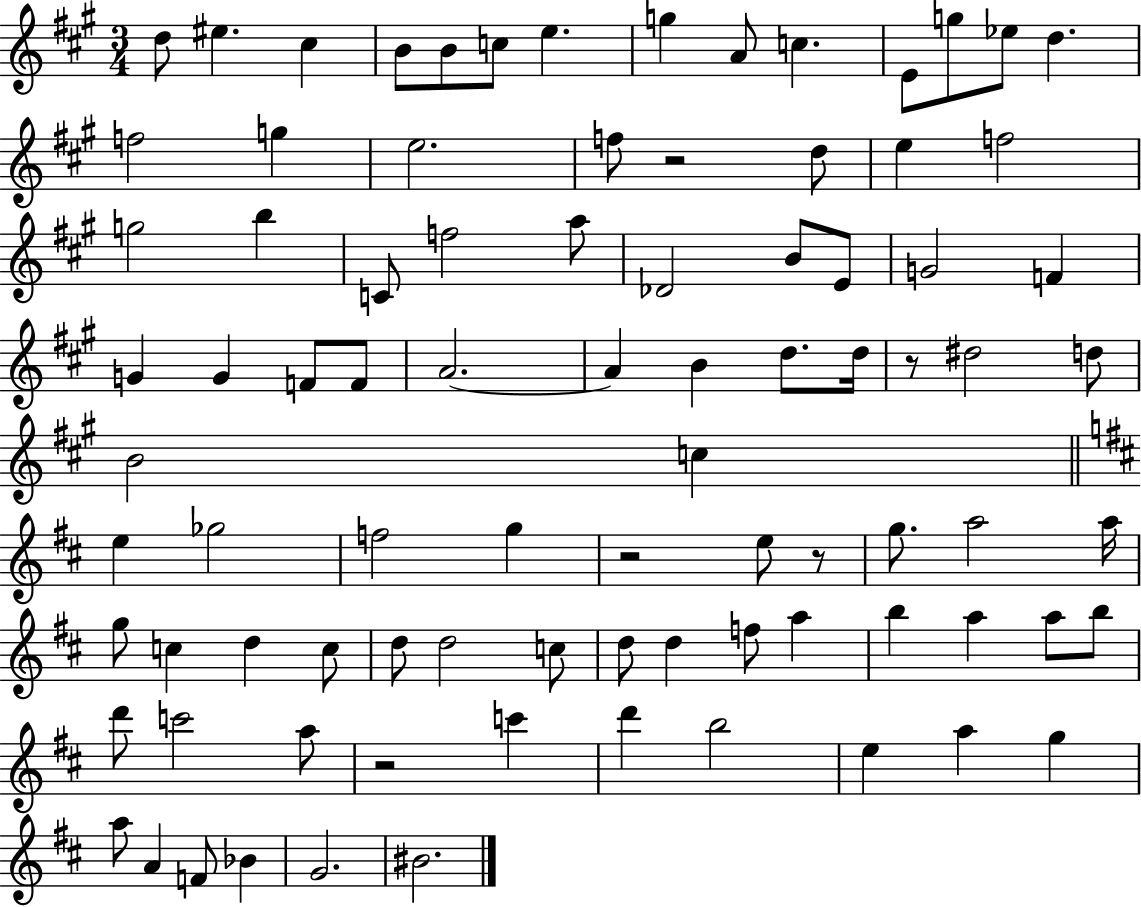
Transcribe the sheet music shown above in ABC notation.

X:1
T:
M:3/4
L:1/8
K:A
d ^e3 c2 | B B =c e3 | =g2 A =c3 | E =g _e d3 |
=f4 =g2 | e6 | =f z4 d | e2 =f4 |
=g4 b2 | =C =f4 a | _D4 B E | =G4 =F2 |
=G2 =G2 =F =F | A6- | A2 B2 d3/2 d/2 | z ^d4 =d |
B4 =c2 ||
K:D
e2 _g4 | =f4 g2 | z4 e z | g3/2 a4 a/2 |
g =c2 d2 =c | d d4 =c | d d2 =f a2 | b2 a2 a b |
d' =c'4 a | z4 =c'2 | d'2 b4 | e2 a2 g2 |
a A2 =F _B2 | G6 | ^B6 |]